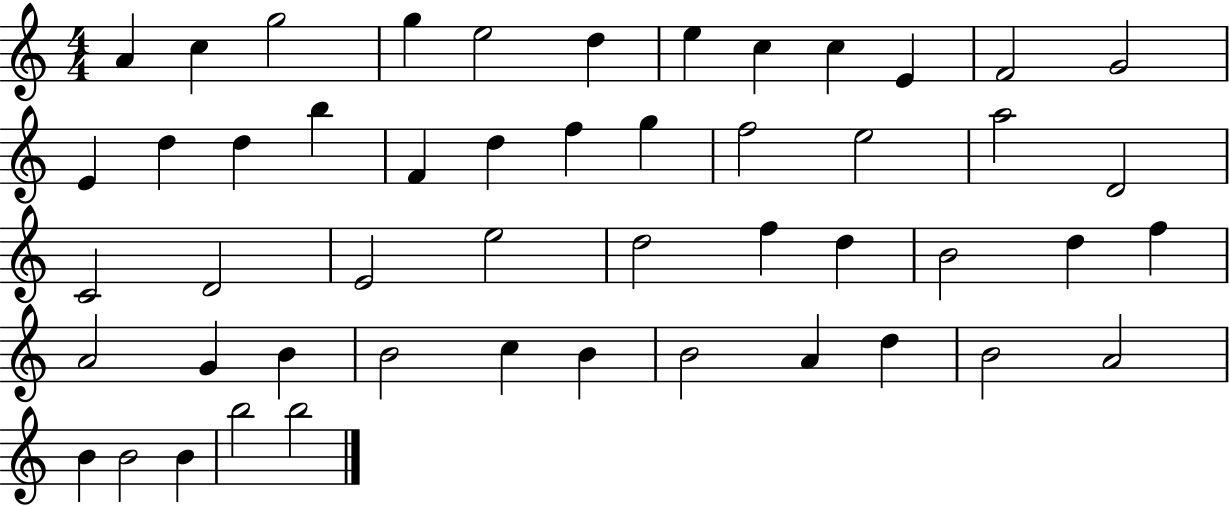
A4/q C5/q G5/h G5/q E5/h D5/q E5/q C5/q C5/q E4/q F4/h G4/h E4/q D5/q D5/q B5/q F4/q D5/q F5/q G5/q F5/h E5/h A5/h D4/h C4/h D4/h E4/h E5/h D5/h F5/q D5/q B4/h D5/q F5/q A4/h G4/q B4/q B4/h C5/q B4/q B4/h A4/q D5/q B4/h A4/h B4/q B4/h B4/q B5/h B5/h